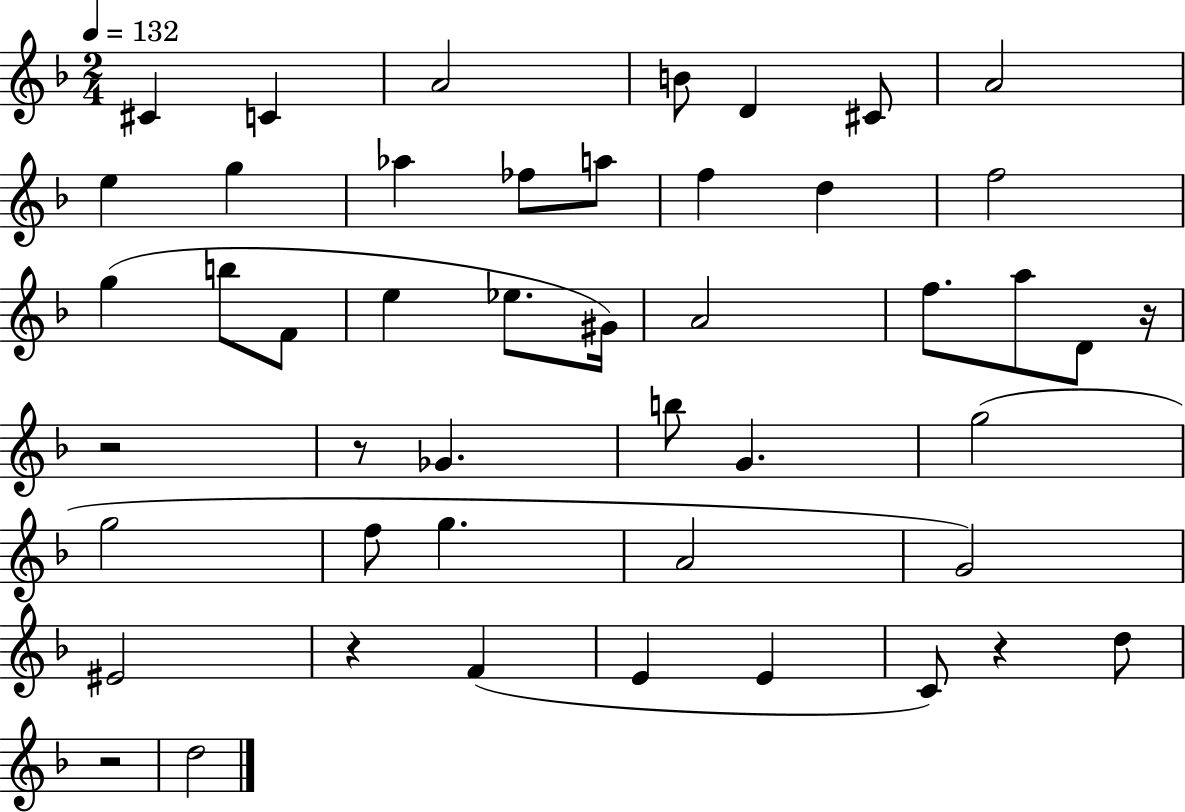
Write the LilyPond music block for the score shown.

{
  \clef treble
  \numericTimeSignature
  \time 2/4
  \key f \major
  \tempo 4 = 132
  cis'4 c'4 | a'2 | b'8 d'4 cis'8 | a'2 | \break e''4 g''4 | aes''4 fes''8 a''8 | f''4 d''4 | f''2 | \break g''4( b''8 f'8 | e''4 ees''8. gis'16) | a'2 | f''8. a''8 d'8 r16 | \break r2 | r8 ges'4. | b''8 g'4. | g''2( | \break g''2 | f''8 g''4. | a'2 | g'2) | \break eis'2 | r4 f'4( | e'4 e'4 | c'8) r4 d''8 | \break r2 | d''2 | \bar "|."
}